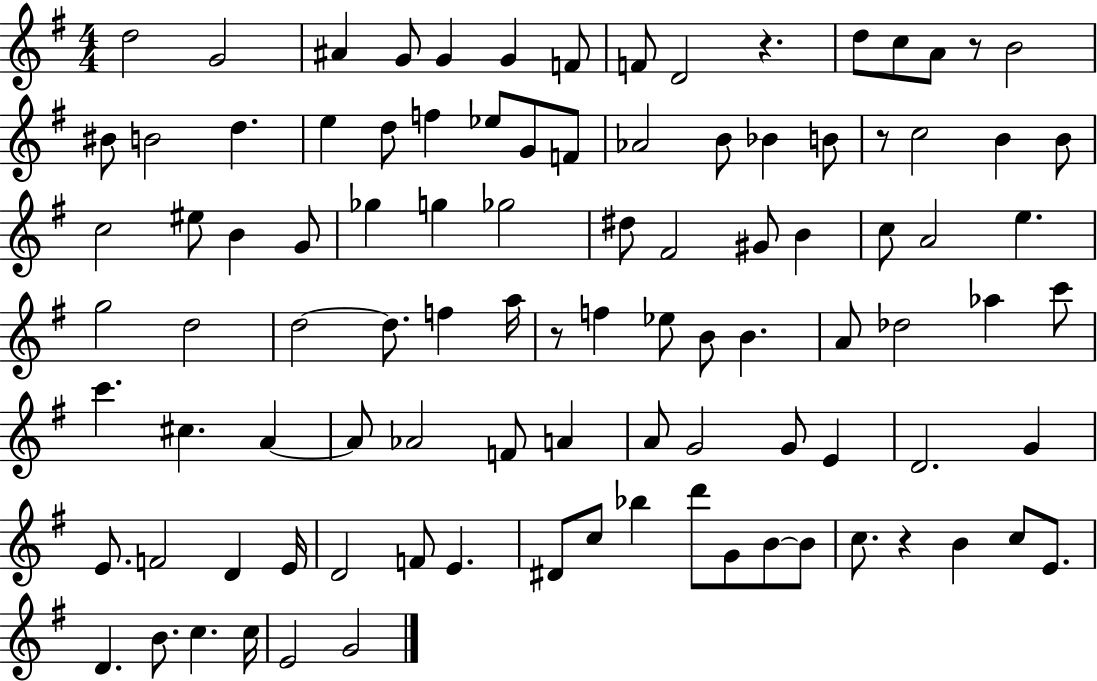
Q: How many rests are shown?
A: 5